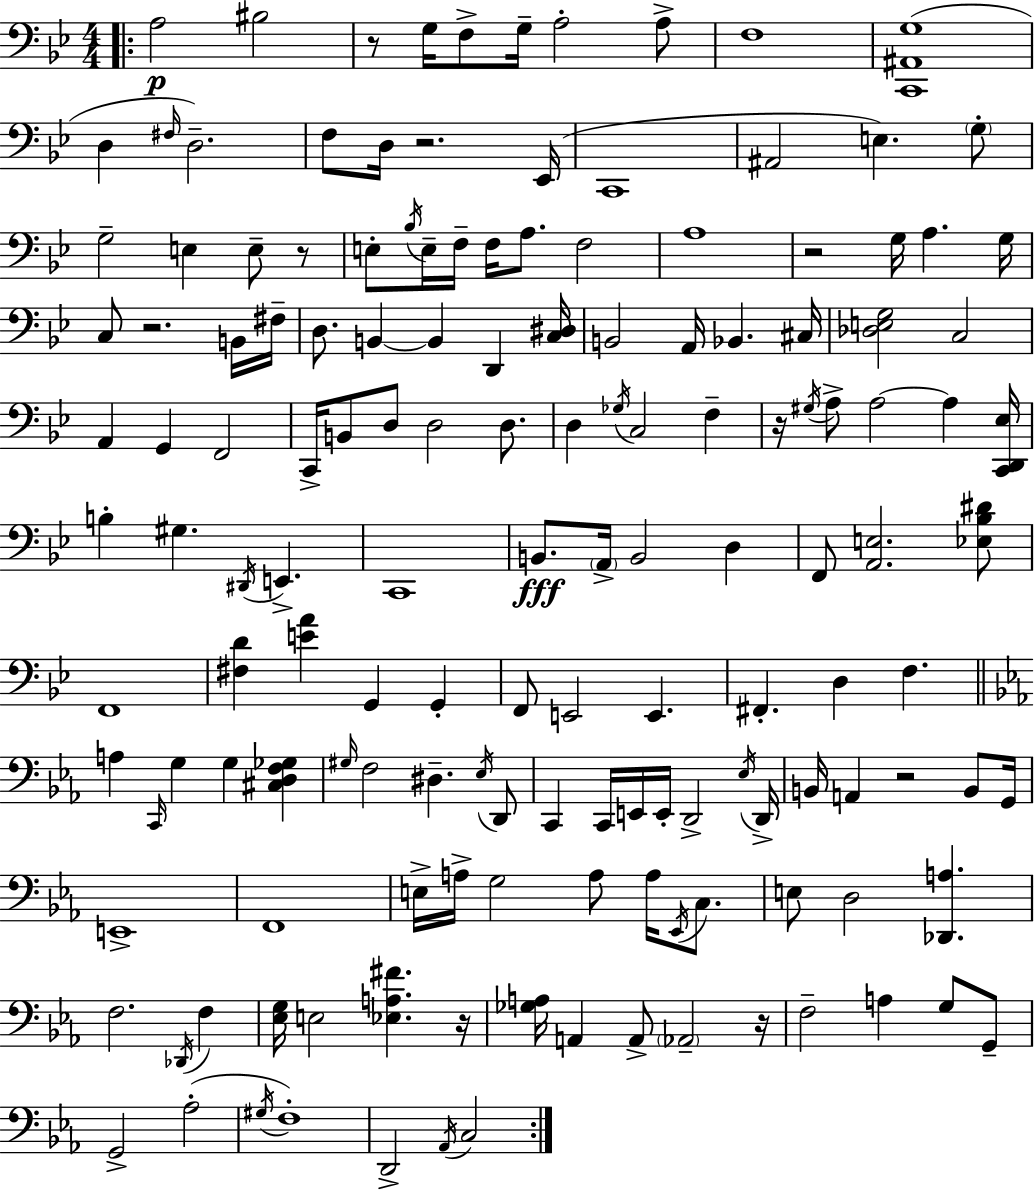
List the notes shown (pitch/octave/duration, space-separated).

A3/h B#3/h R/e G3/s F3/e G3/s A3/h A3/e F3/w [C2,A#2,G3]/w D3/q {F#3/s} D3/h. F3/e D3/s R/h. Eb2/s C2/w A#2/h E3/q. G3/e G3/h E3/q E3/e R/e E3/e {Bb3/s} E3/s F3/s F3/s A3/e. F3/h A3/w R/h G3/s A3/q. G3/s C3/e R/h. B2/s F#3/s D3/e. B2/q B2/q D2/q [C3,D#3]/s B2/h A2/s Bb2/q. C#3/s [Db3,E3,G3]/h C3/h A2/q G2/q F2/h C2/s B2/e D3/e D3/h D3/e. D3/q {Gb3/s} C3/h F3/q R/s {G#3/s} A3/e A3/h A3/q [C2,D2,Eb3]/s B3/q G#3/q. {D#2/s} E2/q. C2/w B2/e. A2/s B2/h D3/q F2/e [A2,E3]/h. [Eb3,Bb3,D#4]/e F2/w [F#3,D4]/q [E4,A4]/q G2/q G2/q F2/e E2/h E2/q. F#2/q. D3/q F3/q. A3/q {C2/s} G3/q G3/q [C#3,D3,F3,Gb3]/q {G#3/s} F3/h D#3/q. {Eb3/s} D2/e C2/q C2/s E2/s E2/s D2/h {Eb3/s} D2/s B2/s A2/q R/h B2/e G2/s E2/w F2/w E3/s A3/s G3/h A3/e A3/s {Eb2/s} C3/e. E3/e D3/h [Db2,A3]/q. F3/h. {Db2/s} F3/q [Eb3,G3]/s E3/h [Eb3,A3,F#4]/q. R/s [Gb3,A3]/s A2/q A2/e Ab2/h R/s F3/h A3/q G3/e G2/e G2/h Ab3/h {G#3/s} F3/w D2/h {Ab2/s} C3/h